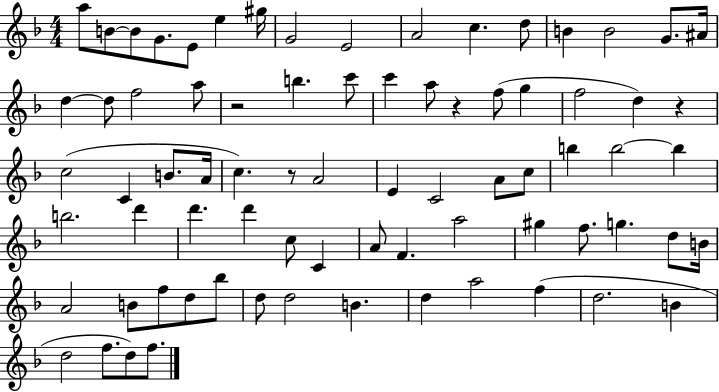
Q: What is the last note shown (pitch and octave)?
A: F5